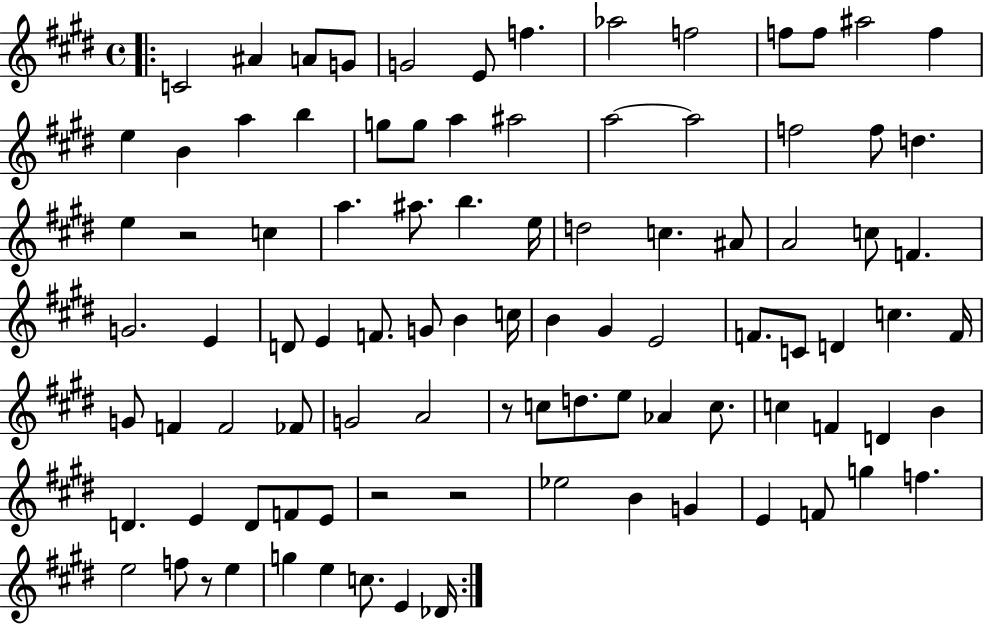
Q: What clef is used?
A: treble